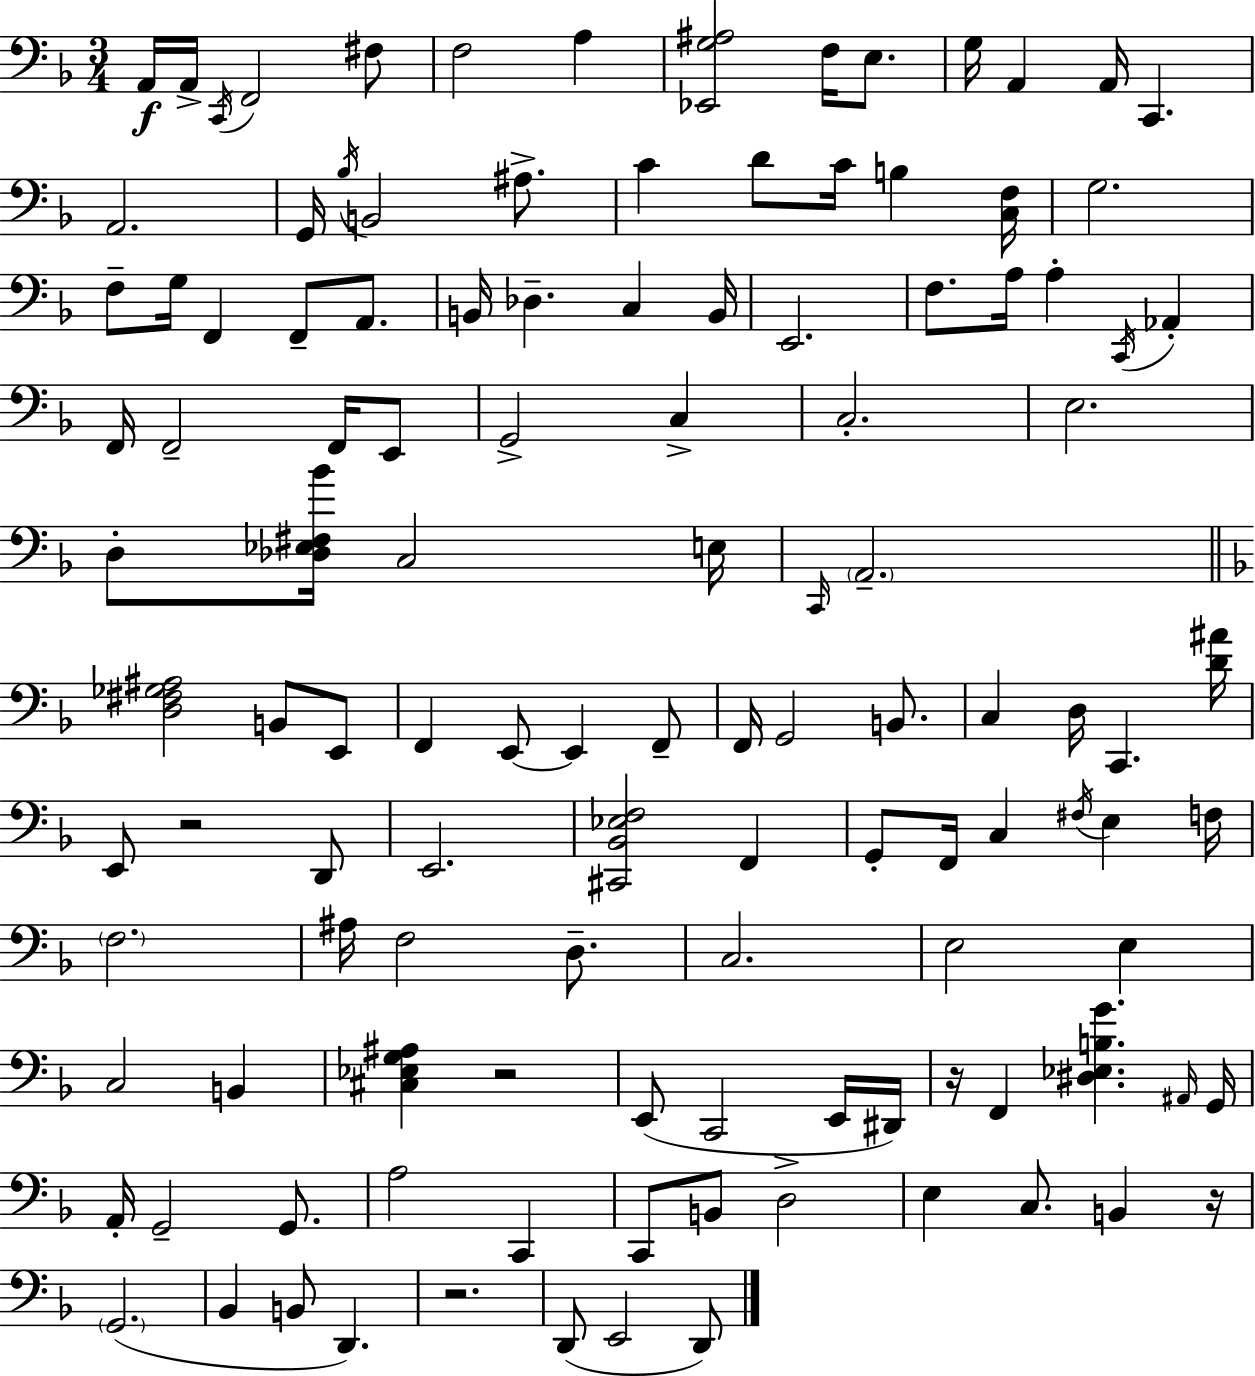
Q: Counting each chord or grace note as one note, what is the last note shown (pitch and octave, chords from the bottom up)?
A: D2